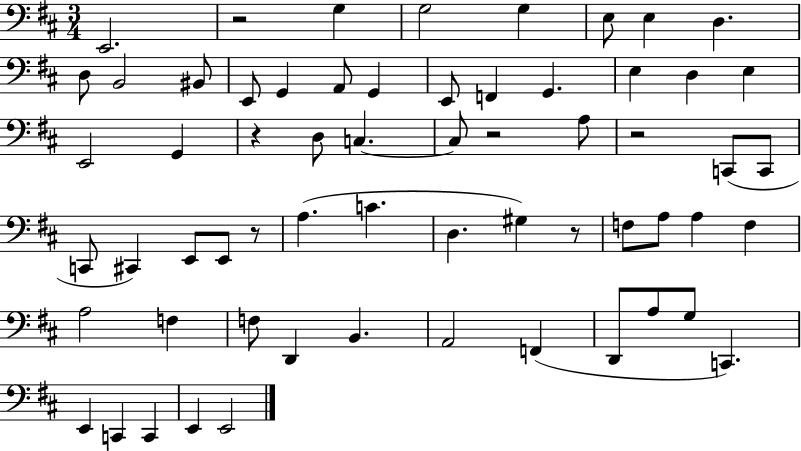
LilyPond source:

{
  \clef bass
  \numericTimeSignature
  \time 3/4
  \key d \major
  e,2. | r2 g4 | g2 g4 | e8 e4 d4. | \break d8 b,2 bis,8 | e,8 g,4 a,8 g,4 | e,8 f,4 g,4. | e4 d4 e4 | \break e,2 g,4 | r4 d8 c4.~ | c8 r2 a8 | r2 c,8( c,8 | \break c,8 cis,4) e,8 e,8 r8 | a4.( c'4. | d4. gis4) r8 | f8 a8 a4 f4 | \break a2 f4 | f8 d,4 b,4. | a,2 f,4( | d,8 a8 g8 c,4.) | \break e,4 c,4 c,4 | e,4 e,2 | \bar "|."
}